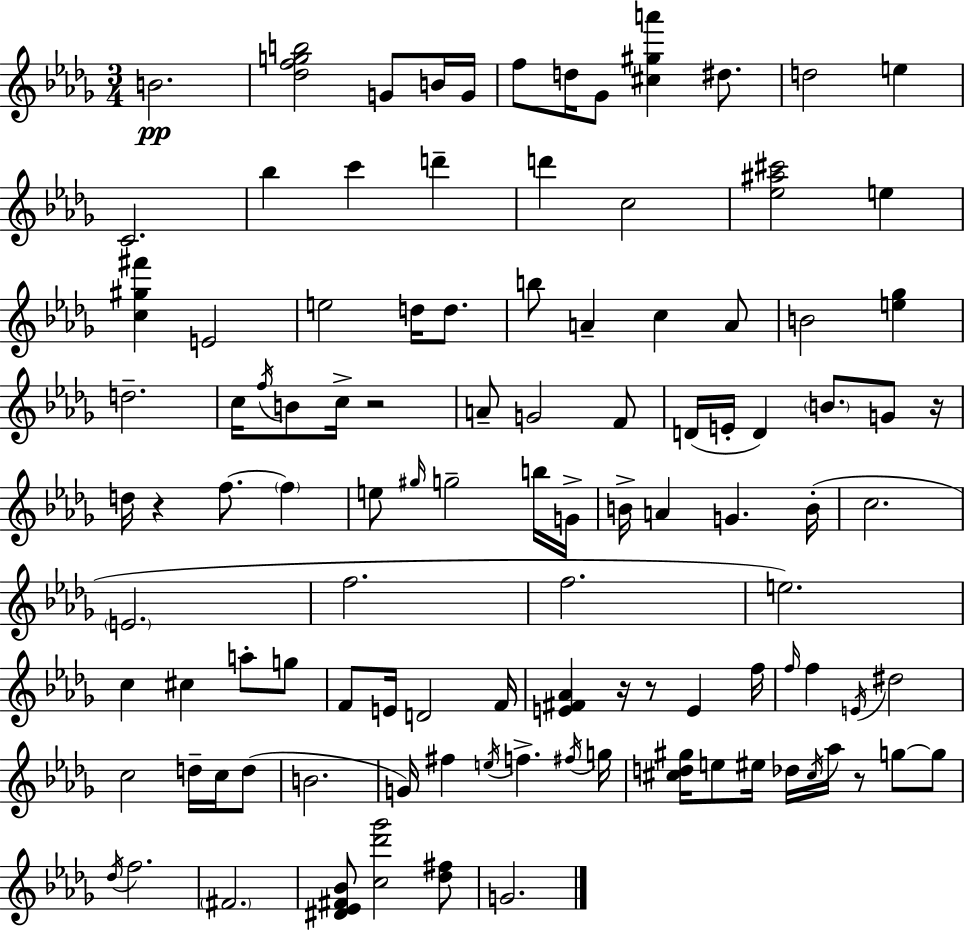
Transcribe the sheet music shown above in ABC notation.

X:1
T:
M:3/4
L:1/8
K:Bbm
!pp!=B6 | [df=g=b]4 =G =B/2 =G/2 | f =d/2 G [^c^g=a']2 ^d3/2 | =d4 =e2 |
C6 | b2 c'2 !tenuto!=d'2 | =d'2 c4 | [e^a^c']4 =e2 |
[c^g^f']2 =E4 | =e4 =d/2 =d3/2 | =b !tenuto!=A2 c2 =A | =B4 [=eg]2 |
!tenuto!=d6 | c/2 {/f/2} =B !accent!c/2 z4 | !tenuto!=A =G4 F | (=D/2 .=E/2 =D2) =B3/2 =G z/2 |
=d/2 z2 f3/2- f2 | =e {^g/2} !tenuto!=g4 =b/2 !accent!=G/2 | !accent!=B/2 =A2 =G3 (.=B/2 | c6 |
=E6 | f6 | f6 | =e6) |
c2 ^c2 .=a =g | F =E/2 =D4 F/2 | [=E^FA]2 z/2 z =E2 =f/2 | {f/2} f2 {/=E/2} ^d4 |
c4 !tenuto!=d/2 c/2 (=d | =B6 | =G/2) ^f2 {/=e/2} !accent!=f3 {/^f/2} =g/2 | [^c=d^g]/2 =e ^e/2 _d/2 {/^c/2} a/2 z =g- =g |
{/d/2} f6 | ^F6 | [^DE^FB] [c_d'g']4 [_d^f] | =G6 |]